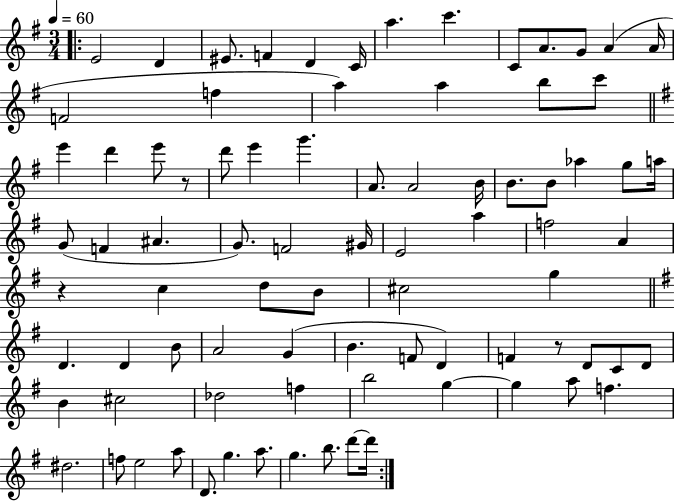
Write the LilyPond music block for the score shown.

{
  \clef treble
  \numericTimeSignature
  \time 3/4
  \key g \major
  \tempo 4 = 60
  \repeat volta 2 { \bar ".|:" e'2 d'4 | eis'8. f'4 d'4 c'16 | a''4. c'''4. | c'8 a'8. g'8 a'4( a'16 | \break f'2 f''4 | a''4) a''4 b''8 c'''8 | \bar "||" \break \key g \major e'''4 d'''4 e'''8 r8 | d'''8 e'''4 g'''4. | a'8. a'2 b'16 | b'8. b'8 aes''4 g''8 a''16 | \break g'8( f'4 ais'4. | g'8.) f'2 gis'16 | e'2 a''4 | f''2 a'4 | \break r4 c''4 d''8 b'8 | cis''2 g''4 | \bar "||" \break \key g \major d'4. d'4 b'8 | a'2 g'4( | b'4. f'8 d'4) | f'4 r8 d'8 c'8 d'8 | \break b'4 cis''2 | des''2 f''4 | b''2 g''4~ | g''4 a''8 f''4. | \break dis''2. | f''8 e''2 a''8 | d'8. g''4. a''8. | g''4. b''8. d'''8~ d'''16 | \break }
}